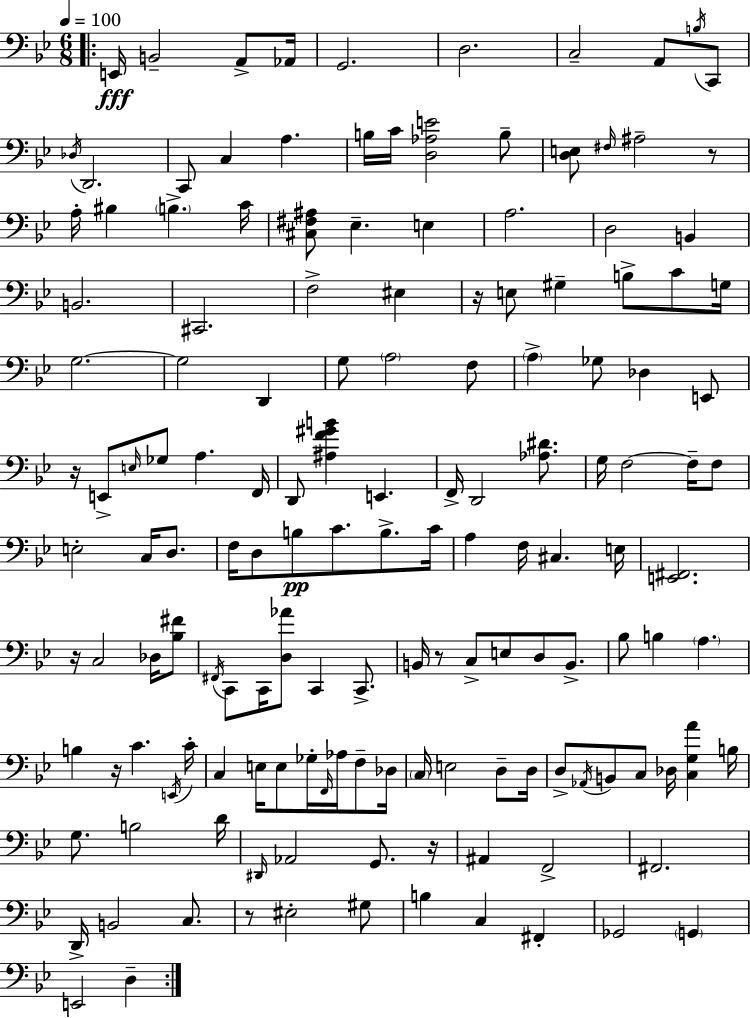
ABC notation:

X:1
T:
M:6/8
L:1/8
Q:1/4=100
K:Gm clef=bass
|: !fff!=E,,/2 !tenuto!=B,,4 !accent!A,, _A,,/2 | G,,6 | D,6 | !tenuto!C,4 A,, {/=B,/2} C,, |
{/_D,/2} =D,,6 | C,, C,2 A,3 | =B,/2 C/2 [D,_A,=E]4 !tenuto!=B, | [D,=E,] {^F,/2} !tenuto!^A,4 z |
.A,/2 ^B,2 !accent!=B,3 C/2 | [^C,^F,^A,] !tenuto!E,3 =E,2 | A,6 | D,4 =B,,2 |
=B,,6 | ^C,,6 | !accent!F,4 ^E,2 | z/2 =E, !tenuto!^G,2 !accent!=B, C =G,/2 |
G,6- | G,4 D,,2 | G, A,4 F, | !accent!A,2 _G, _D,2 =E,, |
z/2 !accent!=E,, {=E,/2} _G, A,3 F,,/2 | D,, [^A,F^G=B]2 =E,,3 | !accent!F,,/2 D,,4 [_A,^D]3/2 | G,/2 F,4- !tenuto!F,/2 F, |
.=E,4 C,/2 D,3/2 | F,/2 D, !pp!=B, C3/2 !accent!=B,3/2 C/2 | A,2 F,/2 ^C,3 =E,/2 | [=E,,^F,,]6 |
z/2 C,4 _D,/2 [B,^F] | {/^F,,/2} C,, C,,/2 [D,_A] C,,2 !accent!C,,3/2 | =B,,/2 z !accent!C, =E, D, !accent!=B,,3/2 | B, =B,2 A,3 |
=B,2 z/2 C3 {/=E,,/2} .C/2 | C,2 =E,/2 =E, ._G,/2 {F,,/2} _A,/2 !tenuto!F, _D,/2 | C,/2 =E,4 !tenuto!D, D,/2 | !accent!D, {/_A,,/2} =B,, C, _D,/2 [C,G,=A]2 =B,/2 |
G,3/2 =B,4 D/2 | {^D,,/2} _A,,4 G,,3/2 z/2 | ^A,,2 !accent!F,,4 | ^F,,6 |
!accent!D,,/2 =B,,4 C,3/2 | z .^E,4 ^G, | =B,2 C,2 .^F,,2 | _G,,4 =G,,2 |
=E,,4 !tenuto!D,2 :|